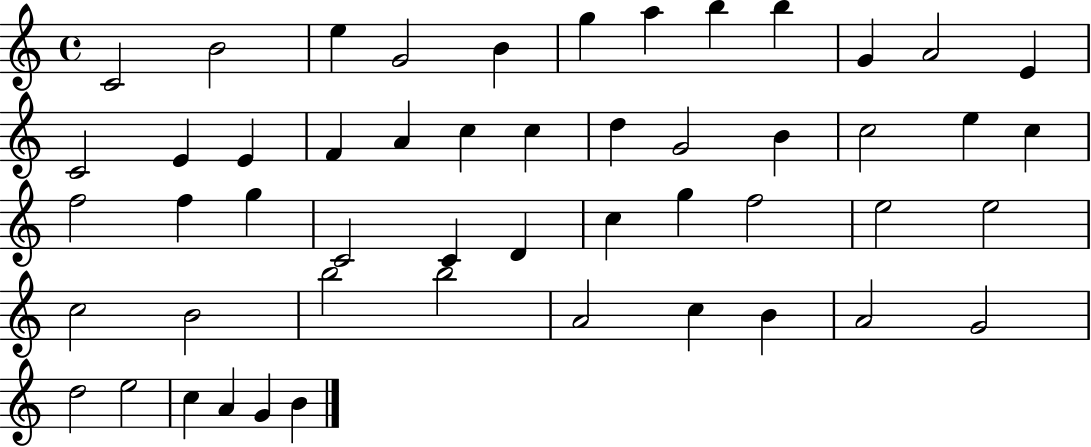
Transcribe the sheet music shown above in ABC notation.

X:1
T:
M:C
L:1/8
K:C
C4 B4 | e2 G4 B2 | g2 a2 b2 b2 | G2 A4 E2 |
C4 E2 E2 | F2 A2 c2 c2 | d2 G4 B2 | c4 e2 c2 |
f4 f2 g2 | C4 C2 D2 | c2 g2 f4 | e4 e4 |
c4 B4 | b4 b4 | A4 c2 B2 | A4 G4 |
d4 e4 | c2 A2 G2 B2 |]